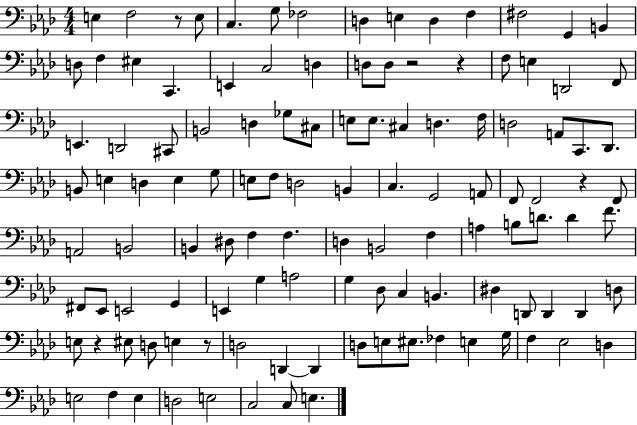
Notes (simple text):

E3/q F3/h R/e E3/e C3/q. G3/e Fb3/h D3/q E3/q D3/q F3/q F#3/h G2/q B2/q D3/e F3/q E#3/q C2/q. E2/q C3/h D3/q D3/e D3/e R/h R/q F3/e E3/q D2/h F2/e E2/q. D2/h C#2/e B2/h D3/q Gb3/e C#3/e E3/e E3/e. C#3/q D3/q. F3/s D3/h A2/e C2/e. Db2/e. B2/e E3/q D3/q E3/q G3/e E3/e F3/e D3/h B2/q C3/q. G2/h A2/e F2/e F2/h R/q F2/e A2/h B2/h B2/q D#3/e F3/q F3/q. D3/q B2/h F3/q A3/q B3/e D4/e. D4/q F4/e. F#2/e Eb2/e E2/h G2/q E2/q G3/q A3/h G3/q Db3/e C3/q B2/q. D#3/q D2/e D2/q D2/q D3/e E3/e R/q E#3/e D3/e E3/q R/e D3/h D2/q D2/q D3/e E3/e E#3/e. Fb3/q E3/q G3/s F3/q Eb3/h D3/q E3/h F3/q E3/q D3/h E3/h C3/h C3/e E3/q.